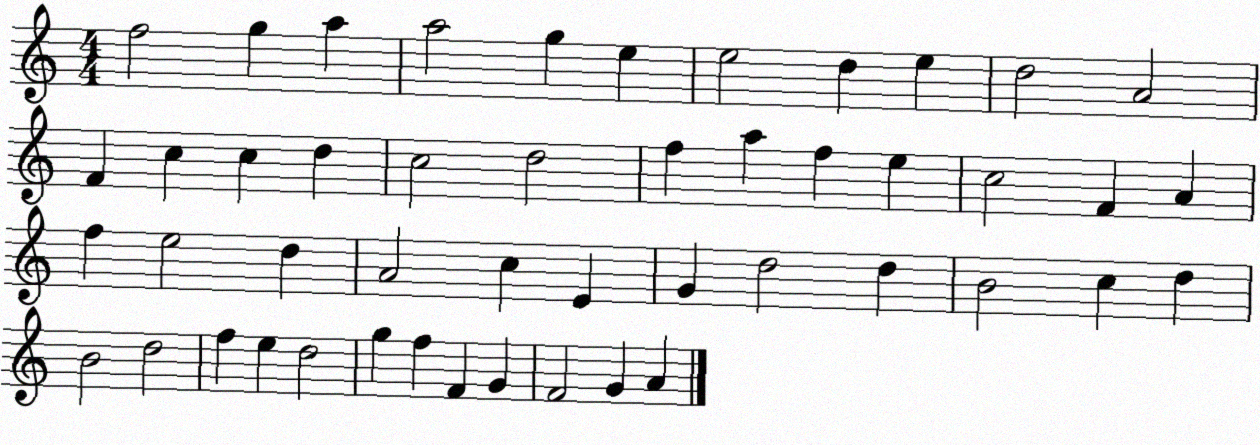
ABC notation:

X:1
T:
M:4/4
L:1/8
K:C
f4 g2 a2 | a4 g2 e2 | e4 d2 e2 | d4 A4 |
F2 c2 c2 d2 | c4 d4 | f2 a2 f2 e2 | c4 F2 A2 |
f2 e4 d2 | A4 c2 E2 | G2 d4 d2 | B4 c2 d2 |
B4 d4 | f2 e2 d4 | g2 f2 F2 G2 | F4 G2 A2 |]